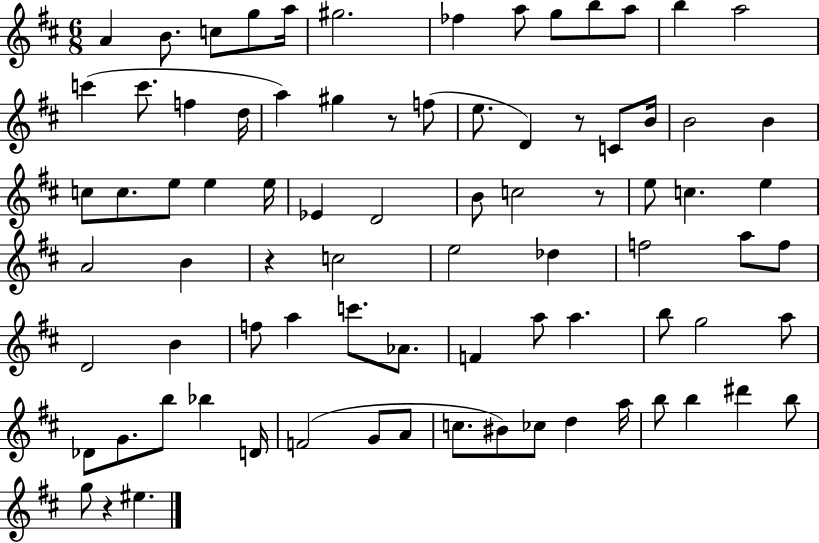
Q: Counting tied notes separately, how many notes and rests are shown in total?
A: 82